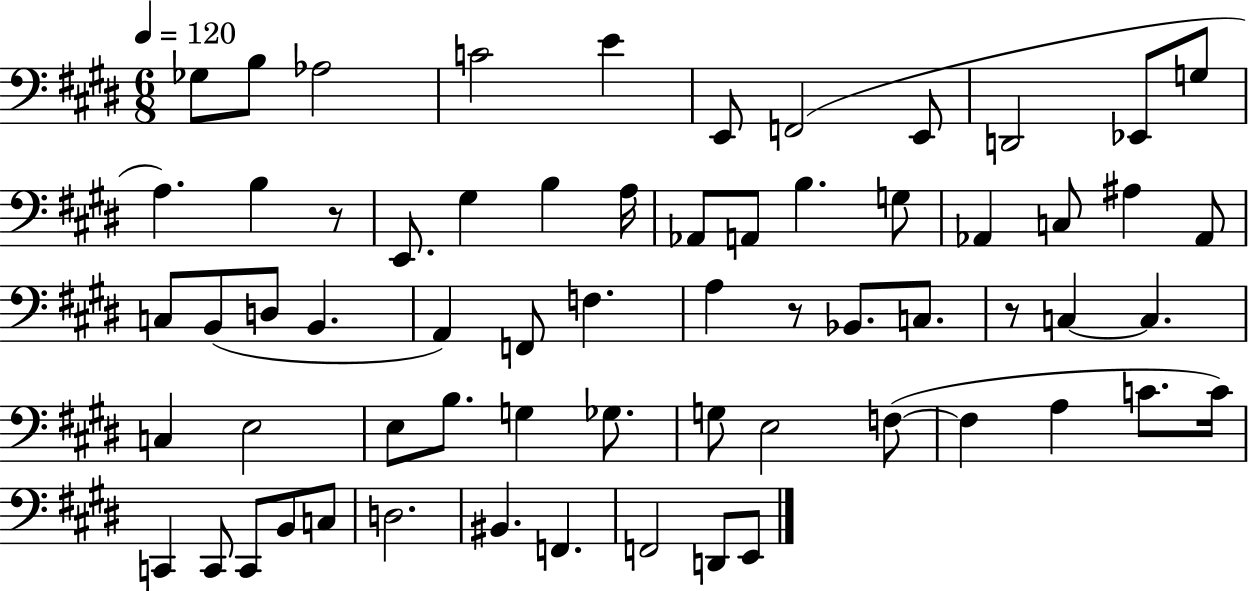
X:1
T:
M:6/8
L:1/8
Q:1/4=120
K:E clef=bass
_G, B, _A,4 | =C4 E2 | E,, (=F,,4 E,, | =D,,4 _E,, =G, |
A,3) B,2 z | E,,3/2 G,2 B,2 A,/2 | _A,, =A,, B,3 =G, | _A,,2 =C, ^A,2 _A,, |
=C, (B,, =D, B,,3 | A,,2) =F,, =F,3 | A,2 z _B,,3/2 =C,3/2 | z =C,2- =C,3 |
=C,2 E,4 | E, B,3/2 =G,2 _G,3/2 | =G, E,4 (=F,- | =F,2 A,2 =C3/2 =C/2) |
=C,,2 =C,, =C,, B,, =C, | =D,6 | ^B,,3 =F,,3 | =F,,4 =D,, E,, |]